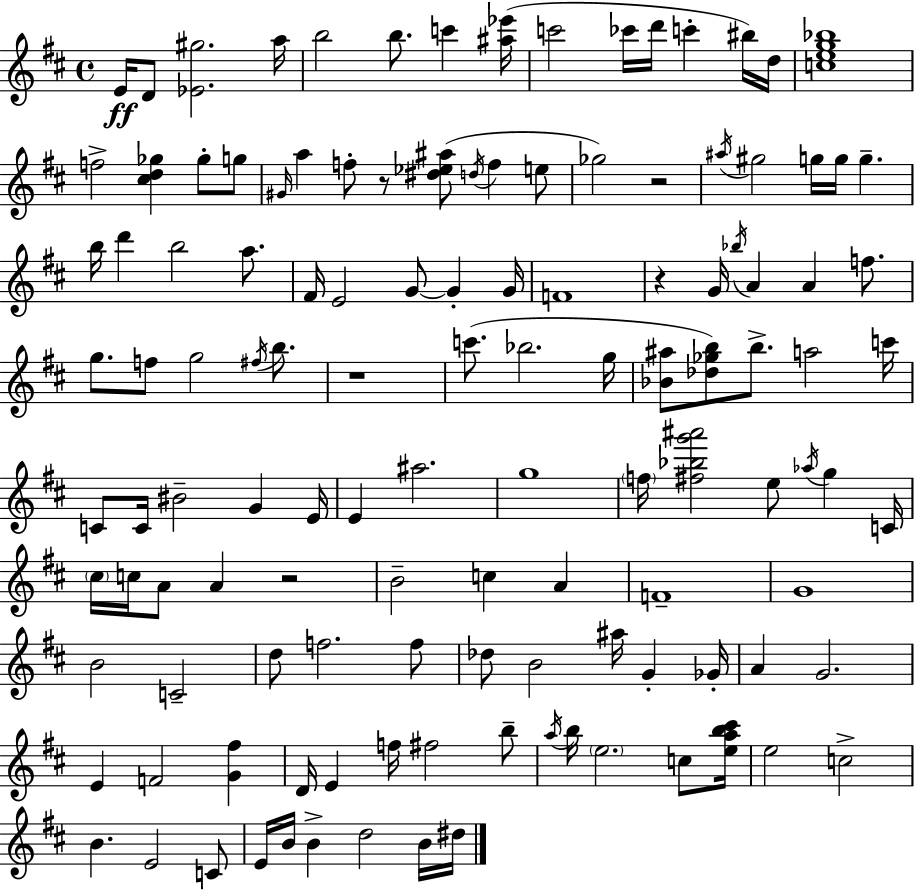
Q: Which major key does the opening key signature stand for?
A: D major